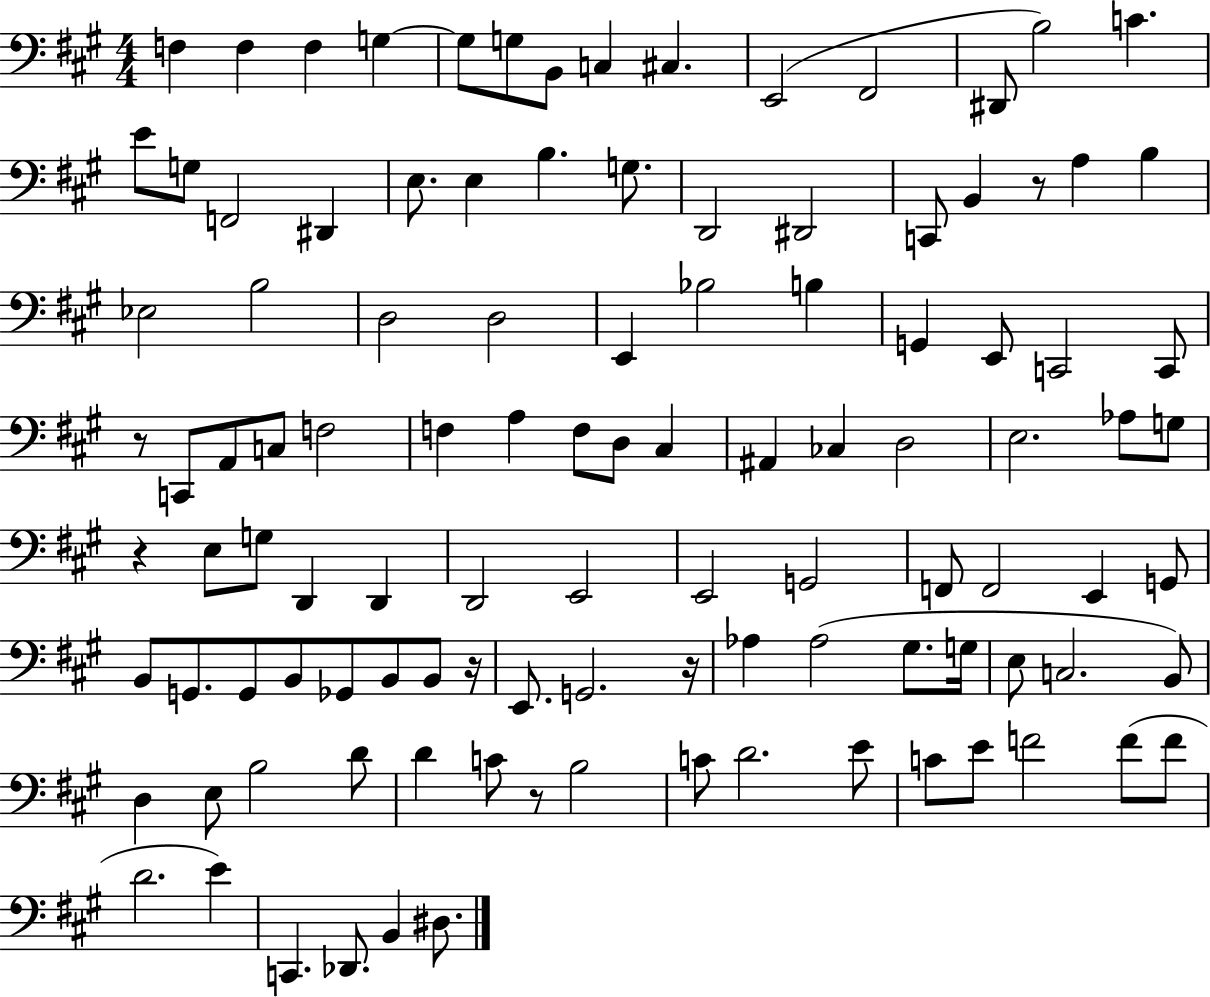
{
  \clef bass
  \numericTimeSignature
  \time 4/4
  \key a \major
  f4 f4 f4 g4~ | g8 g8 b,8 c4 cis4. | e,2( fis,2 | dis,8 b2) c'4. | \break e'8 g8 f,2 dis,4 | e8. e4 b4. g8. | d,2 dis,2 | c,8 b,4 r8 a4 b4 | \break ees2 b2 | d2 d2 | e,4 bes2 b4 | g,4 e,8 c,2 c,8 | \break r8 c,8 a,8 c8 f2 | f4 a4 f8 d8 cis4 | ais,4 ces4 d2 | e2. aes8 g8 | \break r4 e8 g8 d,4 d,4 | d,2 e,2 | e,2 g,2 | f,8 f,2 e,4 g,8 | \break b,8 g,8. g,8 b,8 ges,8 b,8 b,8 r16 | e,8. g,2. r16 | aes4 aes2( gis8. g16 | e8 c2. b,8) | \break d4 e8 b2 d'8 | d'4 c'8 r8 b2 | c'8 d'2. e'8 | c'8 e'8 f'2 f'8( f'8 | \break d'2. e'4) | c,4. des,8. b,4 dis8. | \bar "|."
}